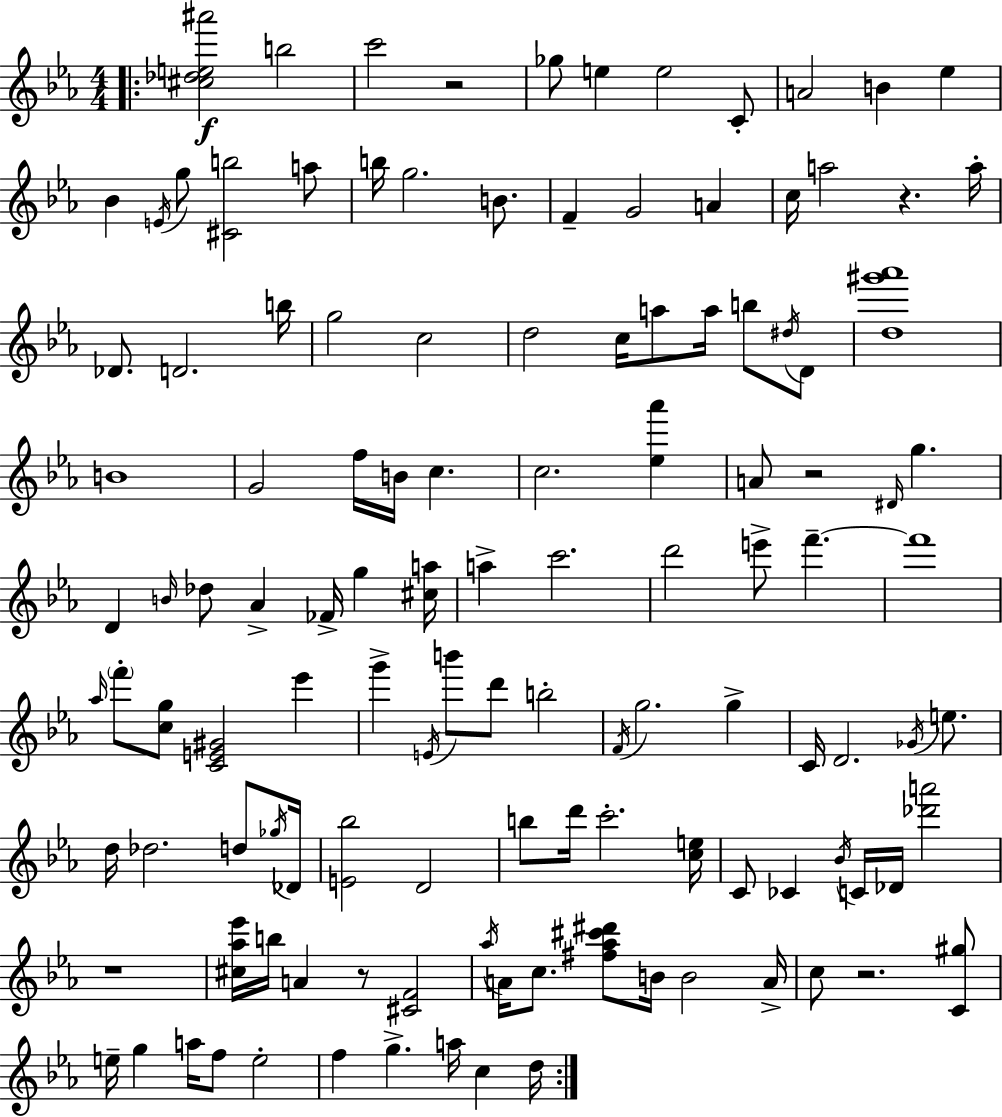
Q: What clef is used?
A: treble